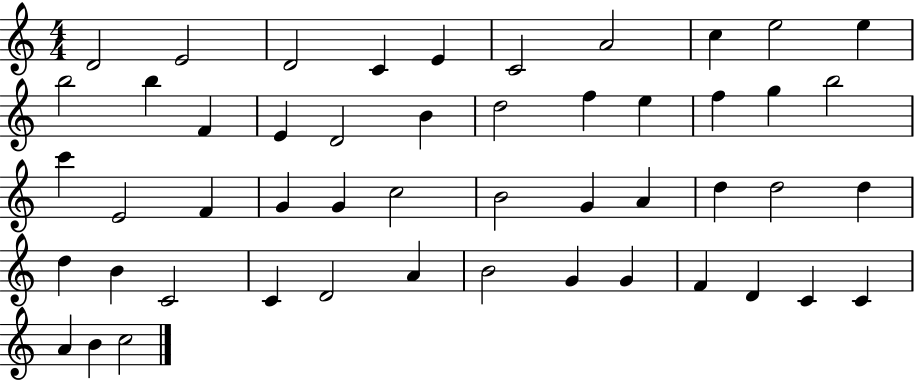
{
  \clef treble
  \numericTimeSignature
  \time 4/4
  \key c \major
  d'2 e'2 | d'2 c'4 e'4 | c'2 a'2 | c''4 e''2 e''4 | \break b''2 b''4 f'4 | e'4 d'2 b'4 | d''2 f''4 e''4 | f''4 g''4 b''2 | \break c'''4 e'2 f'4 | g'4 g'4 c''2 | b'2 g'4 a'4 | d''4 d''2 d''4 | \break d''4 b'4 c'2 | c'4 d'2 a'4 | b'2 g'4 g'4 | f'4 d'4 c'4 c'4 | \break a'4 b'4 c''2 | \bar "|."
}